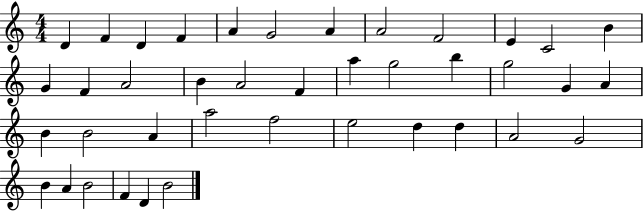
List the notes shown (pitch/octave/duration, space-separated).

D4/q F4/q D4/q F4/q A4/q G4/h A4/q A4/h F4/h E4/q C4/h B4/q G4/q F4/q A4/h B4/q A4/h F4/q A5/q G5/h B5/q G5/h G4/q A4/q B4/q B4/h A4/q A5/h F5/h E5/h D5/q D5/q A4/h G4/h B4/q A4/q B4/h F4/q D4/q B4/h